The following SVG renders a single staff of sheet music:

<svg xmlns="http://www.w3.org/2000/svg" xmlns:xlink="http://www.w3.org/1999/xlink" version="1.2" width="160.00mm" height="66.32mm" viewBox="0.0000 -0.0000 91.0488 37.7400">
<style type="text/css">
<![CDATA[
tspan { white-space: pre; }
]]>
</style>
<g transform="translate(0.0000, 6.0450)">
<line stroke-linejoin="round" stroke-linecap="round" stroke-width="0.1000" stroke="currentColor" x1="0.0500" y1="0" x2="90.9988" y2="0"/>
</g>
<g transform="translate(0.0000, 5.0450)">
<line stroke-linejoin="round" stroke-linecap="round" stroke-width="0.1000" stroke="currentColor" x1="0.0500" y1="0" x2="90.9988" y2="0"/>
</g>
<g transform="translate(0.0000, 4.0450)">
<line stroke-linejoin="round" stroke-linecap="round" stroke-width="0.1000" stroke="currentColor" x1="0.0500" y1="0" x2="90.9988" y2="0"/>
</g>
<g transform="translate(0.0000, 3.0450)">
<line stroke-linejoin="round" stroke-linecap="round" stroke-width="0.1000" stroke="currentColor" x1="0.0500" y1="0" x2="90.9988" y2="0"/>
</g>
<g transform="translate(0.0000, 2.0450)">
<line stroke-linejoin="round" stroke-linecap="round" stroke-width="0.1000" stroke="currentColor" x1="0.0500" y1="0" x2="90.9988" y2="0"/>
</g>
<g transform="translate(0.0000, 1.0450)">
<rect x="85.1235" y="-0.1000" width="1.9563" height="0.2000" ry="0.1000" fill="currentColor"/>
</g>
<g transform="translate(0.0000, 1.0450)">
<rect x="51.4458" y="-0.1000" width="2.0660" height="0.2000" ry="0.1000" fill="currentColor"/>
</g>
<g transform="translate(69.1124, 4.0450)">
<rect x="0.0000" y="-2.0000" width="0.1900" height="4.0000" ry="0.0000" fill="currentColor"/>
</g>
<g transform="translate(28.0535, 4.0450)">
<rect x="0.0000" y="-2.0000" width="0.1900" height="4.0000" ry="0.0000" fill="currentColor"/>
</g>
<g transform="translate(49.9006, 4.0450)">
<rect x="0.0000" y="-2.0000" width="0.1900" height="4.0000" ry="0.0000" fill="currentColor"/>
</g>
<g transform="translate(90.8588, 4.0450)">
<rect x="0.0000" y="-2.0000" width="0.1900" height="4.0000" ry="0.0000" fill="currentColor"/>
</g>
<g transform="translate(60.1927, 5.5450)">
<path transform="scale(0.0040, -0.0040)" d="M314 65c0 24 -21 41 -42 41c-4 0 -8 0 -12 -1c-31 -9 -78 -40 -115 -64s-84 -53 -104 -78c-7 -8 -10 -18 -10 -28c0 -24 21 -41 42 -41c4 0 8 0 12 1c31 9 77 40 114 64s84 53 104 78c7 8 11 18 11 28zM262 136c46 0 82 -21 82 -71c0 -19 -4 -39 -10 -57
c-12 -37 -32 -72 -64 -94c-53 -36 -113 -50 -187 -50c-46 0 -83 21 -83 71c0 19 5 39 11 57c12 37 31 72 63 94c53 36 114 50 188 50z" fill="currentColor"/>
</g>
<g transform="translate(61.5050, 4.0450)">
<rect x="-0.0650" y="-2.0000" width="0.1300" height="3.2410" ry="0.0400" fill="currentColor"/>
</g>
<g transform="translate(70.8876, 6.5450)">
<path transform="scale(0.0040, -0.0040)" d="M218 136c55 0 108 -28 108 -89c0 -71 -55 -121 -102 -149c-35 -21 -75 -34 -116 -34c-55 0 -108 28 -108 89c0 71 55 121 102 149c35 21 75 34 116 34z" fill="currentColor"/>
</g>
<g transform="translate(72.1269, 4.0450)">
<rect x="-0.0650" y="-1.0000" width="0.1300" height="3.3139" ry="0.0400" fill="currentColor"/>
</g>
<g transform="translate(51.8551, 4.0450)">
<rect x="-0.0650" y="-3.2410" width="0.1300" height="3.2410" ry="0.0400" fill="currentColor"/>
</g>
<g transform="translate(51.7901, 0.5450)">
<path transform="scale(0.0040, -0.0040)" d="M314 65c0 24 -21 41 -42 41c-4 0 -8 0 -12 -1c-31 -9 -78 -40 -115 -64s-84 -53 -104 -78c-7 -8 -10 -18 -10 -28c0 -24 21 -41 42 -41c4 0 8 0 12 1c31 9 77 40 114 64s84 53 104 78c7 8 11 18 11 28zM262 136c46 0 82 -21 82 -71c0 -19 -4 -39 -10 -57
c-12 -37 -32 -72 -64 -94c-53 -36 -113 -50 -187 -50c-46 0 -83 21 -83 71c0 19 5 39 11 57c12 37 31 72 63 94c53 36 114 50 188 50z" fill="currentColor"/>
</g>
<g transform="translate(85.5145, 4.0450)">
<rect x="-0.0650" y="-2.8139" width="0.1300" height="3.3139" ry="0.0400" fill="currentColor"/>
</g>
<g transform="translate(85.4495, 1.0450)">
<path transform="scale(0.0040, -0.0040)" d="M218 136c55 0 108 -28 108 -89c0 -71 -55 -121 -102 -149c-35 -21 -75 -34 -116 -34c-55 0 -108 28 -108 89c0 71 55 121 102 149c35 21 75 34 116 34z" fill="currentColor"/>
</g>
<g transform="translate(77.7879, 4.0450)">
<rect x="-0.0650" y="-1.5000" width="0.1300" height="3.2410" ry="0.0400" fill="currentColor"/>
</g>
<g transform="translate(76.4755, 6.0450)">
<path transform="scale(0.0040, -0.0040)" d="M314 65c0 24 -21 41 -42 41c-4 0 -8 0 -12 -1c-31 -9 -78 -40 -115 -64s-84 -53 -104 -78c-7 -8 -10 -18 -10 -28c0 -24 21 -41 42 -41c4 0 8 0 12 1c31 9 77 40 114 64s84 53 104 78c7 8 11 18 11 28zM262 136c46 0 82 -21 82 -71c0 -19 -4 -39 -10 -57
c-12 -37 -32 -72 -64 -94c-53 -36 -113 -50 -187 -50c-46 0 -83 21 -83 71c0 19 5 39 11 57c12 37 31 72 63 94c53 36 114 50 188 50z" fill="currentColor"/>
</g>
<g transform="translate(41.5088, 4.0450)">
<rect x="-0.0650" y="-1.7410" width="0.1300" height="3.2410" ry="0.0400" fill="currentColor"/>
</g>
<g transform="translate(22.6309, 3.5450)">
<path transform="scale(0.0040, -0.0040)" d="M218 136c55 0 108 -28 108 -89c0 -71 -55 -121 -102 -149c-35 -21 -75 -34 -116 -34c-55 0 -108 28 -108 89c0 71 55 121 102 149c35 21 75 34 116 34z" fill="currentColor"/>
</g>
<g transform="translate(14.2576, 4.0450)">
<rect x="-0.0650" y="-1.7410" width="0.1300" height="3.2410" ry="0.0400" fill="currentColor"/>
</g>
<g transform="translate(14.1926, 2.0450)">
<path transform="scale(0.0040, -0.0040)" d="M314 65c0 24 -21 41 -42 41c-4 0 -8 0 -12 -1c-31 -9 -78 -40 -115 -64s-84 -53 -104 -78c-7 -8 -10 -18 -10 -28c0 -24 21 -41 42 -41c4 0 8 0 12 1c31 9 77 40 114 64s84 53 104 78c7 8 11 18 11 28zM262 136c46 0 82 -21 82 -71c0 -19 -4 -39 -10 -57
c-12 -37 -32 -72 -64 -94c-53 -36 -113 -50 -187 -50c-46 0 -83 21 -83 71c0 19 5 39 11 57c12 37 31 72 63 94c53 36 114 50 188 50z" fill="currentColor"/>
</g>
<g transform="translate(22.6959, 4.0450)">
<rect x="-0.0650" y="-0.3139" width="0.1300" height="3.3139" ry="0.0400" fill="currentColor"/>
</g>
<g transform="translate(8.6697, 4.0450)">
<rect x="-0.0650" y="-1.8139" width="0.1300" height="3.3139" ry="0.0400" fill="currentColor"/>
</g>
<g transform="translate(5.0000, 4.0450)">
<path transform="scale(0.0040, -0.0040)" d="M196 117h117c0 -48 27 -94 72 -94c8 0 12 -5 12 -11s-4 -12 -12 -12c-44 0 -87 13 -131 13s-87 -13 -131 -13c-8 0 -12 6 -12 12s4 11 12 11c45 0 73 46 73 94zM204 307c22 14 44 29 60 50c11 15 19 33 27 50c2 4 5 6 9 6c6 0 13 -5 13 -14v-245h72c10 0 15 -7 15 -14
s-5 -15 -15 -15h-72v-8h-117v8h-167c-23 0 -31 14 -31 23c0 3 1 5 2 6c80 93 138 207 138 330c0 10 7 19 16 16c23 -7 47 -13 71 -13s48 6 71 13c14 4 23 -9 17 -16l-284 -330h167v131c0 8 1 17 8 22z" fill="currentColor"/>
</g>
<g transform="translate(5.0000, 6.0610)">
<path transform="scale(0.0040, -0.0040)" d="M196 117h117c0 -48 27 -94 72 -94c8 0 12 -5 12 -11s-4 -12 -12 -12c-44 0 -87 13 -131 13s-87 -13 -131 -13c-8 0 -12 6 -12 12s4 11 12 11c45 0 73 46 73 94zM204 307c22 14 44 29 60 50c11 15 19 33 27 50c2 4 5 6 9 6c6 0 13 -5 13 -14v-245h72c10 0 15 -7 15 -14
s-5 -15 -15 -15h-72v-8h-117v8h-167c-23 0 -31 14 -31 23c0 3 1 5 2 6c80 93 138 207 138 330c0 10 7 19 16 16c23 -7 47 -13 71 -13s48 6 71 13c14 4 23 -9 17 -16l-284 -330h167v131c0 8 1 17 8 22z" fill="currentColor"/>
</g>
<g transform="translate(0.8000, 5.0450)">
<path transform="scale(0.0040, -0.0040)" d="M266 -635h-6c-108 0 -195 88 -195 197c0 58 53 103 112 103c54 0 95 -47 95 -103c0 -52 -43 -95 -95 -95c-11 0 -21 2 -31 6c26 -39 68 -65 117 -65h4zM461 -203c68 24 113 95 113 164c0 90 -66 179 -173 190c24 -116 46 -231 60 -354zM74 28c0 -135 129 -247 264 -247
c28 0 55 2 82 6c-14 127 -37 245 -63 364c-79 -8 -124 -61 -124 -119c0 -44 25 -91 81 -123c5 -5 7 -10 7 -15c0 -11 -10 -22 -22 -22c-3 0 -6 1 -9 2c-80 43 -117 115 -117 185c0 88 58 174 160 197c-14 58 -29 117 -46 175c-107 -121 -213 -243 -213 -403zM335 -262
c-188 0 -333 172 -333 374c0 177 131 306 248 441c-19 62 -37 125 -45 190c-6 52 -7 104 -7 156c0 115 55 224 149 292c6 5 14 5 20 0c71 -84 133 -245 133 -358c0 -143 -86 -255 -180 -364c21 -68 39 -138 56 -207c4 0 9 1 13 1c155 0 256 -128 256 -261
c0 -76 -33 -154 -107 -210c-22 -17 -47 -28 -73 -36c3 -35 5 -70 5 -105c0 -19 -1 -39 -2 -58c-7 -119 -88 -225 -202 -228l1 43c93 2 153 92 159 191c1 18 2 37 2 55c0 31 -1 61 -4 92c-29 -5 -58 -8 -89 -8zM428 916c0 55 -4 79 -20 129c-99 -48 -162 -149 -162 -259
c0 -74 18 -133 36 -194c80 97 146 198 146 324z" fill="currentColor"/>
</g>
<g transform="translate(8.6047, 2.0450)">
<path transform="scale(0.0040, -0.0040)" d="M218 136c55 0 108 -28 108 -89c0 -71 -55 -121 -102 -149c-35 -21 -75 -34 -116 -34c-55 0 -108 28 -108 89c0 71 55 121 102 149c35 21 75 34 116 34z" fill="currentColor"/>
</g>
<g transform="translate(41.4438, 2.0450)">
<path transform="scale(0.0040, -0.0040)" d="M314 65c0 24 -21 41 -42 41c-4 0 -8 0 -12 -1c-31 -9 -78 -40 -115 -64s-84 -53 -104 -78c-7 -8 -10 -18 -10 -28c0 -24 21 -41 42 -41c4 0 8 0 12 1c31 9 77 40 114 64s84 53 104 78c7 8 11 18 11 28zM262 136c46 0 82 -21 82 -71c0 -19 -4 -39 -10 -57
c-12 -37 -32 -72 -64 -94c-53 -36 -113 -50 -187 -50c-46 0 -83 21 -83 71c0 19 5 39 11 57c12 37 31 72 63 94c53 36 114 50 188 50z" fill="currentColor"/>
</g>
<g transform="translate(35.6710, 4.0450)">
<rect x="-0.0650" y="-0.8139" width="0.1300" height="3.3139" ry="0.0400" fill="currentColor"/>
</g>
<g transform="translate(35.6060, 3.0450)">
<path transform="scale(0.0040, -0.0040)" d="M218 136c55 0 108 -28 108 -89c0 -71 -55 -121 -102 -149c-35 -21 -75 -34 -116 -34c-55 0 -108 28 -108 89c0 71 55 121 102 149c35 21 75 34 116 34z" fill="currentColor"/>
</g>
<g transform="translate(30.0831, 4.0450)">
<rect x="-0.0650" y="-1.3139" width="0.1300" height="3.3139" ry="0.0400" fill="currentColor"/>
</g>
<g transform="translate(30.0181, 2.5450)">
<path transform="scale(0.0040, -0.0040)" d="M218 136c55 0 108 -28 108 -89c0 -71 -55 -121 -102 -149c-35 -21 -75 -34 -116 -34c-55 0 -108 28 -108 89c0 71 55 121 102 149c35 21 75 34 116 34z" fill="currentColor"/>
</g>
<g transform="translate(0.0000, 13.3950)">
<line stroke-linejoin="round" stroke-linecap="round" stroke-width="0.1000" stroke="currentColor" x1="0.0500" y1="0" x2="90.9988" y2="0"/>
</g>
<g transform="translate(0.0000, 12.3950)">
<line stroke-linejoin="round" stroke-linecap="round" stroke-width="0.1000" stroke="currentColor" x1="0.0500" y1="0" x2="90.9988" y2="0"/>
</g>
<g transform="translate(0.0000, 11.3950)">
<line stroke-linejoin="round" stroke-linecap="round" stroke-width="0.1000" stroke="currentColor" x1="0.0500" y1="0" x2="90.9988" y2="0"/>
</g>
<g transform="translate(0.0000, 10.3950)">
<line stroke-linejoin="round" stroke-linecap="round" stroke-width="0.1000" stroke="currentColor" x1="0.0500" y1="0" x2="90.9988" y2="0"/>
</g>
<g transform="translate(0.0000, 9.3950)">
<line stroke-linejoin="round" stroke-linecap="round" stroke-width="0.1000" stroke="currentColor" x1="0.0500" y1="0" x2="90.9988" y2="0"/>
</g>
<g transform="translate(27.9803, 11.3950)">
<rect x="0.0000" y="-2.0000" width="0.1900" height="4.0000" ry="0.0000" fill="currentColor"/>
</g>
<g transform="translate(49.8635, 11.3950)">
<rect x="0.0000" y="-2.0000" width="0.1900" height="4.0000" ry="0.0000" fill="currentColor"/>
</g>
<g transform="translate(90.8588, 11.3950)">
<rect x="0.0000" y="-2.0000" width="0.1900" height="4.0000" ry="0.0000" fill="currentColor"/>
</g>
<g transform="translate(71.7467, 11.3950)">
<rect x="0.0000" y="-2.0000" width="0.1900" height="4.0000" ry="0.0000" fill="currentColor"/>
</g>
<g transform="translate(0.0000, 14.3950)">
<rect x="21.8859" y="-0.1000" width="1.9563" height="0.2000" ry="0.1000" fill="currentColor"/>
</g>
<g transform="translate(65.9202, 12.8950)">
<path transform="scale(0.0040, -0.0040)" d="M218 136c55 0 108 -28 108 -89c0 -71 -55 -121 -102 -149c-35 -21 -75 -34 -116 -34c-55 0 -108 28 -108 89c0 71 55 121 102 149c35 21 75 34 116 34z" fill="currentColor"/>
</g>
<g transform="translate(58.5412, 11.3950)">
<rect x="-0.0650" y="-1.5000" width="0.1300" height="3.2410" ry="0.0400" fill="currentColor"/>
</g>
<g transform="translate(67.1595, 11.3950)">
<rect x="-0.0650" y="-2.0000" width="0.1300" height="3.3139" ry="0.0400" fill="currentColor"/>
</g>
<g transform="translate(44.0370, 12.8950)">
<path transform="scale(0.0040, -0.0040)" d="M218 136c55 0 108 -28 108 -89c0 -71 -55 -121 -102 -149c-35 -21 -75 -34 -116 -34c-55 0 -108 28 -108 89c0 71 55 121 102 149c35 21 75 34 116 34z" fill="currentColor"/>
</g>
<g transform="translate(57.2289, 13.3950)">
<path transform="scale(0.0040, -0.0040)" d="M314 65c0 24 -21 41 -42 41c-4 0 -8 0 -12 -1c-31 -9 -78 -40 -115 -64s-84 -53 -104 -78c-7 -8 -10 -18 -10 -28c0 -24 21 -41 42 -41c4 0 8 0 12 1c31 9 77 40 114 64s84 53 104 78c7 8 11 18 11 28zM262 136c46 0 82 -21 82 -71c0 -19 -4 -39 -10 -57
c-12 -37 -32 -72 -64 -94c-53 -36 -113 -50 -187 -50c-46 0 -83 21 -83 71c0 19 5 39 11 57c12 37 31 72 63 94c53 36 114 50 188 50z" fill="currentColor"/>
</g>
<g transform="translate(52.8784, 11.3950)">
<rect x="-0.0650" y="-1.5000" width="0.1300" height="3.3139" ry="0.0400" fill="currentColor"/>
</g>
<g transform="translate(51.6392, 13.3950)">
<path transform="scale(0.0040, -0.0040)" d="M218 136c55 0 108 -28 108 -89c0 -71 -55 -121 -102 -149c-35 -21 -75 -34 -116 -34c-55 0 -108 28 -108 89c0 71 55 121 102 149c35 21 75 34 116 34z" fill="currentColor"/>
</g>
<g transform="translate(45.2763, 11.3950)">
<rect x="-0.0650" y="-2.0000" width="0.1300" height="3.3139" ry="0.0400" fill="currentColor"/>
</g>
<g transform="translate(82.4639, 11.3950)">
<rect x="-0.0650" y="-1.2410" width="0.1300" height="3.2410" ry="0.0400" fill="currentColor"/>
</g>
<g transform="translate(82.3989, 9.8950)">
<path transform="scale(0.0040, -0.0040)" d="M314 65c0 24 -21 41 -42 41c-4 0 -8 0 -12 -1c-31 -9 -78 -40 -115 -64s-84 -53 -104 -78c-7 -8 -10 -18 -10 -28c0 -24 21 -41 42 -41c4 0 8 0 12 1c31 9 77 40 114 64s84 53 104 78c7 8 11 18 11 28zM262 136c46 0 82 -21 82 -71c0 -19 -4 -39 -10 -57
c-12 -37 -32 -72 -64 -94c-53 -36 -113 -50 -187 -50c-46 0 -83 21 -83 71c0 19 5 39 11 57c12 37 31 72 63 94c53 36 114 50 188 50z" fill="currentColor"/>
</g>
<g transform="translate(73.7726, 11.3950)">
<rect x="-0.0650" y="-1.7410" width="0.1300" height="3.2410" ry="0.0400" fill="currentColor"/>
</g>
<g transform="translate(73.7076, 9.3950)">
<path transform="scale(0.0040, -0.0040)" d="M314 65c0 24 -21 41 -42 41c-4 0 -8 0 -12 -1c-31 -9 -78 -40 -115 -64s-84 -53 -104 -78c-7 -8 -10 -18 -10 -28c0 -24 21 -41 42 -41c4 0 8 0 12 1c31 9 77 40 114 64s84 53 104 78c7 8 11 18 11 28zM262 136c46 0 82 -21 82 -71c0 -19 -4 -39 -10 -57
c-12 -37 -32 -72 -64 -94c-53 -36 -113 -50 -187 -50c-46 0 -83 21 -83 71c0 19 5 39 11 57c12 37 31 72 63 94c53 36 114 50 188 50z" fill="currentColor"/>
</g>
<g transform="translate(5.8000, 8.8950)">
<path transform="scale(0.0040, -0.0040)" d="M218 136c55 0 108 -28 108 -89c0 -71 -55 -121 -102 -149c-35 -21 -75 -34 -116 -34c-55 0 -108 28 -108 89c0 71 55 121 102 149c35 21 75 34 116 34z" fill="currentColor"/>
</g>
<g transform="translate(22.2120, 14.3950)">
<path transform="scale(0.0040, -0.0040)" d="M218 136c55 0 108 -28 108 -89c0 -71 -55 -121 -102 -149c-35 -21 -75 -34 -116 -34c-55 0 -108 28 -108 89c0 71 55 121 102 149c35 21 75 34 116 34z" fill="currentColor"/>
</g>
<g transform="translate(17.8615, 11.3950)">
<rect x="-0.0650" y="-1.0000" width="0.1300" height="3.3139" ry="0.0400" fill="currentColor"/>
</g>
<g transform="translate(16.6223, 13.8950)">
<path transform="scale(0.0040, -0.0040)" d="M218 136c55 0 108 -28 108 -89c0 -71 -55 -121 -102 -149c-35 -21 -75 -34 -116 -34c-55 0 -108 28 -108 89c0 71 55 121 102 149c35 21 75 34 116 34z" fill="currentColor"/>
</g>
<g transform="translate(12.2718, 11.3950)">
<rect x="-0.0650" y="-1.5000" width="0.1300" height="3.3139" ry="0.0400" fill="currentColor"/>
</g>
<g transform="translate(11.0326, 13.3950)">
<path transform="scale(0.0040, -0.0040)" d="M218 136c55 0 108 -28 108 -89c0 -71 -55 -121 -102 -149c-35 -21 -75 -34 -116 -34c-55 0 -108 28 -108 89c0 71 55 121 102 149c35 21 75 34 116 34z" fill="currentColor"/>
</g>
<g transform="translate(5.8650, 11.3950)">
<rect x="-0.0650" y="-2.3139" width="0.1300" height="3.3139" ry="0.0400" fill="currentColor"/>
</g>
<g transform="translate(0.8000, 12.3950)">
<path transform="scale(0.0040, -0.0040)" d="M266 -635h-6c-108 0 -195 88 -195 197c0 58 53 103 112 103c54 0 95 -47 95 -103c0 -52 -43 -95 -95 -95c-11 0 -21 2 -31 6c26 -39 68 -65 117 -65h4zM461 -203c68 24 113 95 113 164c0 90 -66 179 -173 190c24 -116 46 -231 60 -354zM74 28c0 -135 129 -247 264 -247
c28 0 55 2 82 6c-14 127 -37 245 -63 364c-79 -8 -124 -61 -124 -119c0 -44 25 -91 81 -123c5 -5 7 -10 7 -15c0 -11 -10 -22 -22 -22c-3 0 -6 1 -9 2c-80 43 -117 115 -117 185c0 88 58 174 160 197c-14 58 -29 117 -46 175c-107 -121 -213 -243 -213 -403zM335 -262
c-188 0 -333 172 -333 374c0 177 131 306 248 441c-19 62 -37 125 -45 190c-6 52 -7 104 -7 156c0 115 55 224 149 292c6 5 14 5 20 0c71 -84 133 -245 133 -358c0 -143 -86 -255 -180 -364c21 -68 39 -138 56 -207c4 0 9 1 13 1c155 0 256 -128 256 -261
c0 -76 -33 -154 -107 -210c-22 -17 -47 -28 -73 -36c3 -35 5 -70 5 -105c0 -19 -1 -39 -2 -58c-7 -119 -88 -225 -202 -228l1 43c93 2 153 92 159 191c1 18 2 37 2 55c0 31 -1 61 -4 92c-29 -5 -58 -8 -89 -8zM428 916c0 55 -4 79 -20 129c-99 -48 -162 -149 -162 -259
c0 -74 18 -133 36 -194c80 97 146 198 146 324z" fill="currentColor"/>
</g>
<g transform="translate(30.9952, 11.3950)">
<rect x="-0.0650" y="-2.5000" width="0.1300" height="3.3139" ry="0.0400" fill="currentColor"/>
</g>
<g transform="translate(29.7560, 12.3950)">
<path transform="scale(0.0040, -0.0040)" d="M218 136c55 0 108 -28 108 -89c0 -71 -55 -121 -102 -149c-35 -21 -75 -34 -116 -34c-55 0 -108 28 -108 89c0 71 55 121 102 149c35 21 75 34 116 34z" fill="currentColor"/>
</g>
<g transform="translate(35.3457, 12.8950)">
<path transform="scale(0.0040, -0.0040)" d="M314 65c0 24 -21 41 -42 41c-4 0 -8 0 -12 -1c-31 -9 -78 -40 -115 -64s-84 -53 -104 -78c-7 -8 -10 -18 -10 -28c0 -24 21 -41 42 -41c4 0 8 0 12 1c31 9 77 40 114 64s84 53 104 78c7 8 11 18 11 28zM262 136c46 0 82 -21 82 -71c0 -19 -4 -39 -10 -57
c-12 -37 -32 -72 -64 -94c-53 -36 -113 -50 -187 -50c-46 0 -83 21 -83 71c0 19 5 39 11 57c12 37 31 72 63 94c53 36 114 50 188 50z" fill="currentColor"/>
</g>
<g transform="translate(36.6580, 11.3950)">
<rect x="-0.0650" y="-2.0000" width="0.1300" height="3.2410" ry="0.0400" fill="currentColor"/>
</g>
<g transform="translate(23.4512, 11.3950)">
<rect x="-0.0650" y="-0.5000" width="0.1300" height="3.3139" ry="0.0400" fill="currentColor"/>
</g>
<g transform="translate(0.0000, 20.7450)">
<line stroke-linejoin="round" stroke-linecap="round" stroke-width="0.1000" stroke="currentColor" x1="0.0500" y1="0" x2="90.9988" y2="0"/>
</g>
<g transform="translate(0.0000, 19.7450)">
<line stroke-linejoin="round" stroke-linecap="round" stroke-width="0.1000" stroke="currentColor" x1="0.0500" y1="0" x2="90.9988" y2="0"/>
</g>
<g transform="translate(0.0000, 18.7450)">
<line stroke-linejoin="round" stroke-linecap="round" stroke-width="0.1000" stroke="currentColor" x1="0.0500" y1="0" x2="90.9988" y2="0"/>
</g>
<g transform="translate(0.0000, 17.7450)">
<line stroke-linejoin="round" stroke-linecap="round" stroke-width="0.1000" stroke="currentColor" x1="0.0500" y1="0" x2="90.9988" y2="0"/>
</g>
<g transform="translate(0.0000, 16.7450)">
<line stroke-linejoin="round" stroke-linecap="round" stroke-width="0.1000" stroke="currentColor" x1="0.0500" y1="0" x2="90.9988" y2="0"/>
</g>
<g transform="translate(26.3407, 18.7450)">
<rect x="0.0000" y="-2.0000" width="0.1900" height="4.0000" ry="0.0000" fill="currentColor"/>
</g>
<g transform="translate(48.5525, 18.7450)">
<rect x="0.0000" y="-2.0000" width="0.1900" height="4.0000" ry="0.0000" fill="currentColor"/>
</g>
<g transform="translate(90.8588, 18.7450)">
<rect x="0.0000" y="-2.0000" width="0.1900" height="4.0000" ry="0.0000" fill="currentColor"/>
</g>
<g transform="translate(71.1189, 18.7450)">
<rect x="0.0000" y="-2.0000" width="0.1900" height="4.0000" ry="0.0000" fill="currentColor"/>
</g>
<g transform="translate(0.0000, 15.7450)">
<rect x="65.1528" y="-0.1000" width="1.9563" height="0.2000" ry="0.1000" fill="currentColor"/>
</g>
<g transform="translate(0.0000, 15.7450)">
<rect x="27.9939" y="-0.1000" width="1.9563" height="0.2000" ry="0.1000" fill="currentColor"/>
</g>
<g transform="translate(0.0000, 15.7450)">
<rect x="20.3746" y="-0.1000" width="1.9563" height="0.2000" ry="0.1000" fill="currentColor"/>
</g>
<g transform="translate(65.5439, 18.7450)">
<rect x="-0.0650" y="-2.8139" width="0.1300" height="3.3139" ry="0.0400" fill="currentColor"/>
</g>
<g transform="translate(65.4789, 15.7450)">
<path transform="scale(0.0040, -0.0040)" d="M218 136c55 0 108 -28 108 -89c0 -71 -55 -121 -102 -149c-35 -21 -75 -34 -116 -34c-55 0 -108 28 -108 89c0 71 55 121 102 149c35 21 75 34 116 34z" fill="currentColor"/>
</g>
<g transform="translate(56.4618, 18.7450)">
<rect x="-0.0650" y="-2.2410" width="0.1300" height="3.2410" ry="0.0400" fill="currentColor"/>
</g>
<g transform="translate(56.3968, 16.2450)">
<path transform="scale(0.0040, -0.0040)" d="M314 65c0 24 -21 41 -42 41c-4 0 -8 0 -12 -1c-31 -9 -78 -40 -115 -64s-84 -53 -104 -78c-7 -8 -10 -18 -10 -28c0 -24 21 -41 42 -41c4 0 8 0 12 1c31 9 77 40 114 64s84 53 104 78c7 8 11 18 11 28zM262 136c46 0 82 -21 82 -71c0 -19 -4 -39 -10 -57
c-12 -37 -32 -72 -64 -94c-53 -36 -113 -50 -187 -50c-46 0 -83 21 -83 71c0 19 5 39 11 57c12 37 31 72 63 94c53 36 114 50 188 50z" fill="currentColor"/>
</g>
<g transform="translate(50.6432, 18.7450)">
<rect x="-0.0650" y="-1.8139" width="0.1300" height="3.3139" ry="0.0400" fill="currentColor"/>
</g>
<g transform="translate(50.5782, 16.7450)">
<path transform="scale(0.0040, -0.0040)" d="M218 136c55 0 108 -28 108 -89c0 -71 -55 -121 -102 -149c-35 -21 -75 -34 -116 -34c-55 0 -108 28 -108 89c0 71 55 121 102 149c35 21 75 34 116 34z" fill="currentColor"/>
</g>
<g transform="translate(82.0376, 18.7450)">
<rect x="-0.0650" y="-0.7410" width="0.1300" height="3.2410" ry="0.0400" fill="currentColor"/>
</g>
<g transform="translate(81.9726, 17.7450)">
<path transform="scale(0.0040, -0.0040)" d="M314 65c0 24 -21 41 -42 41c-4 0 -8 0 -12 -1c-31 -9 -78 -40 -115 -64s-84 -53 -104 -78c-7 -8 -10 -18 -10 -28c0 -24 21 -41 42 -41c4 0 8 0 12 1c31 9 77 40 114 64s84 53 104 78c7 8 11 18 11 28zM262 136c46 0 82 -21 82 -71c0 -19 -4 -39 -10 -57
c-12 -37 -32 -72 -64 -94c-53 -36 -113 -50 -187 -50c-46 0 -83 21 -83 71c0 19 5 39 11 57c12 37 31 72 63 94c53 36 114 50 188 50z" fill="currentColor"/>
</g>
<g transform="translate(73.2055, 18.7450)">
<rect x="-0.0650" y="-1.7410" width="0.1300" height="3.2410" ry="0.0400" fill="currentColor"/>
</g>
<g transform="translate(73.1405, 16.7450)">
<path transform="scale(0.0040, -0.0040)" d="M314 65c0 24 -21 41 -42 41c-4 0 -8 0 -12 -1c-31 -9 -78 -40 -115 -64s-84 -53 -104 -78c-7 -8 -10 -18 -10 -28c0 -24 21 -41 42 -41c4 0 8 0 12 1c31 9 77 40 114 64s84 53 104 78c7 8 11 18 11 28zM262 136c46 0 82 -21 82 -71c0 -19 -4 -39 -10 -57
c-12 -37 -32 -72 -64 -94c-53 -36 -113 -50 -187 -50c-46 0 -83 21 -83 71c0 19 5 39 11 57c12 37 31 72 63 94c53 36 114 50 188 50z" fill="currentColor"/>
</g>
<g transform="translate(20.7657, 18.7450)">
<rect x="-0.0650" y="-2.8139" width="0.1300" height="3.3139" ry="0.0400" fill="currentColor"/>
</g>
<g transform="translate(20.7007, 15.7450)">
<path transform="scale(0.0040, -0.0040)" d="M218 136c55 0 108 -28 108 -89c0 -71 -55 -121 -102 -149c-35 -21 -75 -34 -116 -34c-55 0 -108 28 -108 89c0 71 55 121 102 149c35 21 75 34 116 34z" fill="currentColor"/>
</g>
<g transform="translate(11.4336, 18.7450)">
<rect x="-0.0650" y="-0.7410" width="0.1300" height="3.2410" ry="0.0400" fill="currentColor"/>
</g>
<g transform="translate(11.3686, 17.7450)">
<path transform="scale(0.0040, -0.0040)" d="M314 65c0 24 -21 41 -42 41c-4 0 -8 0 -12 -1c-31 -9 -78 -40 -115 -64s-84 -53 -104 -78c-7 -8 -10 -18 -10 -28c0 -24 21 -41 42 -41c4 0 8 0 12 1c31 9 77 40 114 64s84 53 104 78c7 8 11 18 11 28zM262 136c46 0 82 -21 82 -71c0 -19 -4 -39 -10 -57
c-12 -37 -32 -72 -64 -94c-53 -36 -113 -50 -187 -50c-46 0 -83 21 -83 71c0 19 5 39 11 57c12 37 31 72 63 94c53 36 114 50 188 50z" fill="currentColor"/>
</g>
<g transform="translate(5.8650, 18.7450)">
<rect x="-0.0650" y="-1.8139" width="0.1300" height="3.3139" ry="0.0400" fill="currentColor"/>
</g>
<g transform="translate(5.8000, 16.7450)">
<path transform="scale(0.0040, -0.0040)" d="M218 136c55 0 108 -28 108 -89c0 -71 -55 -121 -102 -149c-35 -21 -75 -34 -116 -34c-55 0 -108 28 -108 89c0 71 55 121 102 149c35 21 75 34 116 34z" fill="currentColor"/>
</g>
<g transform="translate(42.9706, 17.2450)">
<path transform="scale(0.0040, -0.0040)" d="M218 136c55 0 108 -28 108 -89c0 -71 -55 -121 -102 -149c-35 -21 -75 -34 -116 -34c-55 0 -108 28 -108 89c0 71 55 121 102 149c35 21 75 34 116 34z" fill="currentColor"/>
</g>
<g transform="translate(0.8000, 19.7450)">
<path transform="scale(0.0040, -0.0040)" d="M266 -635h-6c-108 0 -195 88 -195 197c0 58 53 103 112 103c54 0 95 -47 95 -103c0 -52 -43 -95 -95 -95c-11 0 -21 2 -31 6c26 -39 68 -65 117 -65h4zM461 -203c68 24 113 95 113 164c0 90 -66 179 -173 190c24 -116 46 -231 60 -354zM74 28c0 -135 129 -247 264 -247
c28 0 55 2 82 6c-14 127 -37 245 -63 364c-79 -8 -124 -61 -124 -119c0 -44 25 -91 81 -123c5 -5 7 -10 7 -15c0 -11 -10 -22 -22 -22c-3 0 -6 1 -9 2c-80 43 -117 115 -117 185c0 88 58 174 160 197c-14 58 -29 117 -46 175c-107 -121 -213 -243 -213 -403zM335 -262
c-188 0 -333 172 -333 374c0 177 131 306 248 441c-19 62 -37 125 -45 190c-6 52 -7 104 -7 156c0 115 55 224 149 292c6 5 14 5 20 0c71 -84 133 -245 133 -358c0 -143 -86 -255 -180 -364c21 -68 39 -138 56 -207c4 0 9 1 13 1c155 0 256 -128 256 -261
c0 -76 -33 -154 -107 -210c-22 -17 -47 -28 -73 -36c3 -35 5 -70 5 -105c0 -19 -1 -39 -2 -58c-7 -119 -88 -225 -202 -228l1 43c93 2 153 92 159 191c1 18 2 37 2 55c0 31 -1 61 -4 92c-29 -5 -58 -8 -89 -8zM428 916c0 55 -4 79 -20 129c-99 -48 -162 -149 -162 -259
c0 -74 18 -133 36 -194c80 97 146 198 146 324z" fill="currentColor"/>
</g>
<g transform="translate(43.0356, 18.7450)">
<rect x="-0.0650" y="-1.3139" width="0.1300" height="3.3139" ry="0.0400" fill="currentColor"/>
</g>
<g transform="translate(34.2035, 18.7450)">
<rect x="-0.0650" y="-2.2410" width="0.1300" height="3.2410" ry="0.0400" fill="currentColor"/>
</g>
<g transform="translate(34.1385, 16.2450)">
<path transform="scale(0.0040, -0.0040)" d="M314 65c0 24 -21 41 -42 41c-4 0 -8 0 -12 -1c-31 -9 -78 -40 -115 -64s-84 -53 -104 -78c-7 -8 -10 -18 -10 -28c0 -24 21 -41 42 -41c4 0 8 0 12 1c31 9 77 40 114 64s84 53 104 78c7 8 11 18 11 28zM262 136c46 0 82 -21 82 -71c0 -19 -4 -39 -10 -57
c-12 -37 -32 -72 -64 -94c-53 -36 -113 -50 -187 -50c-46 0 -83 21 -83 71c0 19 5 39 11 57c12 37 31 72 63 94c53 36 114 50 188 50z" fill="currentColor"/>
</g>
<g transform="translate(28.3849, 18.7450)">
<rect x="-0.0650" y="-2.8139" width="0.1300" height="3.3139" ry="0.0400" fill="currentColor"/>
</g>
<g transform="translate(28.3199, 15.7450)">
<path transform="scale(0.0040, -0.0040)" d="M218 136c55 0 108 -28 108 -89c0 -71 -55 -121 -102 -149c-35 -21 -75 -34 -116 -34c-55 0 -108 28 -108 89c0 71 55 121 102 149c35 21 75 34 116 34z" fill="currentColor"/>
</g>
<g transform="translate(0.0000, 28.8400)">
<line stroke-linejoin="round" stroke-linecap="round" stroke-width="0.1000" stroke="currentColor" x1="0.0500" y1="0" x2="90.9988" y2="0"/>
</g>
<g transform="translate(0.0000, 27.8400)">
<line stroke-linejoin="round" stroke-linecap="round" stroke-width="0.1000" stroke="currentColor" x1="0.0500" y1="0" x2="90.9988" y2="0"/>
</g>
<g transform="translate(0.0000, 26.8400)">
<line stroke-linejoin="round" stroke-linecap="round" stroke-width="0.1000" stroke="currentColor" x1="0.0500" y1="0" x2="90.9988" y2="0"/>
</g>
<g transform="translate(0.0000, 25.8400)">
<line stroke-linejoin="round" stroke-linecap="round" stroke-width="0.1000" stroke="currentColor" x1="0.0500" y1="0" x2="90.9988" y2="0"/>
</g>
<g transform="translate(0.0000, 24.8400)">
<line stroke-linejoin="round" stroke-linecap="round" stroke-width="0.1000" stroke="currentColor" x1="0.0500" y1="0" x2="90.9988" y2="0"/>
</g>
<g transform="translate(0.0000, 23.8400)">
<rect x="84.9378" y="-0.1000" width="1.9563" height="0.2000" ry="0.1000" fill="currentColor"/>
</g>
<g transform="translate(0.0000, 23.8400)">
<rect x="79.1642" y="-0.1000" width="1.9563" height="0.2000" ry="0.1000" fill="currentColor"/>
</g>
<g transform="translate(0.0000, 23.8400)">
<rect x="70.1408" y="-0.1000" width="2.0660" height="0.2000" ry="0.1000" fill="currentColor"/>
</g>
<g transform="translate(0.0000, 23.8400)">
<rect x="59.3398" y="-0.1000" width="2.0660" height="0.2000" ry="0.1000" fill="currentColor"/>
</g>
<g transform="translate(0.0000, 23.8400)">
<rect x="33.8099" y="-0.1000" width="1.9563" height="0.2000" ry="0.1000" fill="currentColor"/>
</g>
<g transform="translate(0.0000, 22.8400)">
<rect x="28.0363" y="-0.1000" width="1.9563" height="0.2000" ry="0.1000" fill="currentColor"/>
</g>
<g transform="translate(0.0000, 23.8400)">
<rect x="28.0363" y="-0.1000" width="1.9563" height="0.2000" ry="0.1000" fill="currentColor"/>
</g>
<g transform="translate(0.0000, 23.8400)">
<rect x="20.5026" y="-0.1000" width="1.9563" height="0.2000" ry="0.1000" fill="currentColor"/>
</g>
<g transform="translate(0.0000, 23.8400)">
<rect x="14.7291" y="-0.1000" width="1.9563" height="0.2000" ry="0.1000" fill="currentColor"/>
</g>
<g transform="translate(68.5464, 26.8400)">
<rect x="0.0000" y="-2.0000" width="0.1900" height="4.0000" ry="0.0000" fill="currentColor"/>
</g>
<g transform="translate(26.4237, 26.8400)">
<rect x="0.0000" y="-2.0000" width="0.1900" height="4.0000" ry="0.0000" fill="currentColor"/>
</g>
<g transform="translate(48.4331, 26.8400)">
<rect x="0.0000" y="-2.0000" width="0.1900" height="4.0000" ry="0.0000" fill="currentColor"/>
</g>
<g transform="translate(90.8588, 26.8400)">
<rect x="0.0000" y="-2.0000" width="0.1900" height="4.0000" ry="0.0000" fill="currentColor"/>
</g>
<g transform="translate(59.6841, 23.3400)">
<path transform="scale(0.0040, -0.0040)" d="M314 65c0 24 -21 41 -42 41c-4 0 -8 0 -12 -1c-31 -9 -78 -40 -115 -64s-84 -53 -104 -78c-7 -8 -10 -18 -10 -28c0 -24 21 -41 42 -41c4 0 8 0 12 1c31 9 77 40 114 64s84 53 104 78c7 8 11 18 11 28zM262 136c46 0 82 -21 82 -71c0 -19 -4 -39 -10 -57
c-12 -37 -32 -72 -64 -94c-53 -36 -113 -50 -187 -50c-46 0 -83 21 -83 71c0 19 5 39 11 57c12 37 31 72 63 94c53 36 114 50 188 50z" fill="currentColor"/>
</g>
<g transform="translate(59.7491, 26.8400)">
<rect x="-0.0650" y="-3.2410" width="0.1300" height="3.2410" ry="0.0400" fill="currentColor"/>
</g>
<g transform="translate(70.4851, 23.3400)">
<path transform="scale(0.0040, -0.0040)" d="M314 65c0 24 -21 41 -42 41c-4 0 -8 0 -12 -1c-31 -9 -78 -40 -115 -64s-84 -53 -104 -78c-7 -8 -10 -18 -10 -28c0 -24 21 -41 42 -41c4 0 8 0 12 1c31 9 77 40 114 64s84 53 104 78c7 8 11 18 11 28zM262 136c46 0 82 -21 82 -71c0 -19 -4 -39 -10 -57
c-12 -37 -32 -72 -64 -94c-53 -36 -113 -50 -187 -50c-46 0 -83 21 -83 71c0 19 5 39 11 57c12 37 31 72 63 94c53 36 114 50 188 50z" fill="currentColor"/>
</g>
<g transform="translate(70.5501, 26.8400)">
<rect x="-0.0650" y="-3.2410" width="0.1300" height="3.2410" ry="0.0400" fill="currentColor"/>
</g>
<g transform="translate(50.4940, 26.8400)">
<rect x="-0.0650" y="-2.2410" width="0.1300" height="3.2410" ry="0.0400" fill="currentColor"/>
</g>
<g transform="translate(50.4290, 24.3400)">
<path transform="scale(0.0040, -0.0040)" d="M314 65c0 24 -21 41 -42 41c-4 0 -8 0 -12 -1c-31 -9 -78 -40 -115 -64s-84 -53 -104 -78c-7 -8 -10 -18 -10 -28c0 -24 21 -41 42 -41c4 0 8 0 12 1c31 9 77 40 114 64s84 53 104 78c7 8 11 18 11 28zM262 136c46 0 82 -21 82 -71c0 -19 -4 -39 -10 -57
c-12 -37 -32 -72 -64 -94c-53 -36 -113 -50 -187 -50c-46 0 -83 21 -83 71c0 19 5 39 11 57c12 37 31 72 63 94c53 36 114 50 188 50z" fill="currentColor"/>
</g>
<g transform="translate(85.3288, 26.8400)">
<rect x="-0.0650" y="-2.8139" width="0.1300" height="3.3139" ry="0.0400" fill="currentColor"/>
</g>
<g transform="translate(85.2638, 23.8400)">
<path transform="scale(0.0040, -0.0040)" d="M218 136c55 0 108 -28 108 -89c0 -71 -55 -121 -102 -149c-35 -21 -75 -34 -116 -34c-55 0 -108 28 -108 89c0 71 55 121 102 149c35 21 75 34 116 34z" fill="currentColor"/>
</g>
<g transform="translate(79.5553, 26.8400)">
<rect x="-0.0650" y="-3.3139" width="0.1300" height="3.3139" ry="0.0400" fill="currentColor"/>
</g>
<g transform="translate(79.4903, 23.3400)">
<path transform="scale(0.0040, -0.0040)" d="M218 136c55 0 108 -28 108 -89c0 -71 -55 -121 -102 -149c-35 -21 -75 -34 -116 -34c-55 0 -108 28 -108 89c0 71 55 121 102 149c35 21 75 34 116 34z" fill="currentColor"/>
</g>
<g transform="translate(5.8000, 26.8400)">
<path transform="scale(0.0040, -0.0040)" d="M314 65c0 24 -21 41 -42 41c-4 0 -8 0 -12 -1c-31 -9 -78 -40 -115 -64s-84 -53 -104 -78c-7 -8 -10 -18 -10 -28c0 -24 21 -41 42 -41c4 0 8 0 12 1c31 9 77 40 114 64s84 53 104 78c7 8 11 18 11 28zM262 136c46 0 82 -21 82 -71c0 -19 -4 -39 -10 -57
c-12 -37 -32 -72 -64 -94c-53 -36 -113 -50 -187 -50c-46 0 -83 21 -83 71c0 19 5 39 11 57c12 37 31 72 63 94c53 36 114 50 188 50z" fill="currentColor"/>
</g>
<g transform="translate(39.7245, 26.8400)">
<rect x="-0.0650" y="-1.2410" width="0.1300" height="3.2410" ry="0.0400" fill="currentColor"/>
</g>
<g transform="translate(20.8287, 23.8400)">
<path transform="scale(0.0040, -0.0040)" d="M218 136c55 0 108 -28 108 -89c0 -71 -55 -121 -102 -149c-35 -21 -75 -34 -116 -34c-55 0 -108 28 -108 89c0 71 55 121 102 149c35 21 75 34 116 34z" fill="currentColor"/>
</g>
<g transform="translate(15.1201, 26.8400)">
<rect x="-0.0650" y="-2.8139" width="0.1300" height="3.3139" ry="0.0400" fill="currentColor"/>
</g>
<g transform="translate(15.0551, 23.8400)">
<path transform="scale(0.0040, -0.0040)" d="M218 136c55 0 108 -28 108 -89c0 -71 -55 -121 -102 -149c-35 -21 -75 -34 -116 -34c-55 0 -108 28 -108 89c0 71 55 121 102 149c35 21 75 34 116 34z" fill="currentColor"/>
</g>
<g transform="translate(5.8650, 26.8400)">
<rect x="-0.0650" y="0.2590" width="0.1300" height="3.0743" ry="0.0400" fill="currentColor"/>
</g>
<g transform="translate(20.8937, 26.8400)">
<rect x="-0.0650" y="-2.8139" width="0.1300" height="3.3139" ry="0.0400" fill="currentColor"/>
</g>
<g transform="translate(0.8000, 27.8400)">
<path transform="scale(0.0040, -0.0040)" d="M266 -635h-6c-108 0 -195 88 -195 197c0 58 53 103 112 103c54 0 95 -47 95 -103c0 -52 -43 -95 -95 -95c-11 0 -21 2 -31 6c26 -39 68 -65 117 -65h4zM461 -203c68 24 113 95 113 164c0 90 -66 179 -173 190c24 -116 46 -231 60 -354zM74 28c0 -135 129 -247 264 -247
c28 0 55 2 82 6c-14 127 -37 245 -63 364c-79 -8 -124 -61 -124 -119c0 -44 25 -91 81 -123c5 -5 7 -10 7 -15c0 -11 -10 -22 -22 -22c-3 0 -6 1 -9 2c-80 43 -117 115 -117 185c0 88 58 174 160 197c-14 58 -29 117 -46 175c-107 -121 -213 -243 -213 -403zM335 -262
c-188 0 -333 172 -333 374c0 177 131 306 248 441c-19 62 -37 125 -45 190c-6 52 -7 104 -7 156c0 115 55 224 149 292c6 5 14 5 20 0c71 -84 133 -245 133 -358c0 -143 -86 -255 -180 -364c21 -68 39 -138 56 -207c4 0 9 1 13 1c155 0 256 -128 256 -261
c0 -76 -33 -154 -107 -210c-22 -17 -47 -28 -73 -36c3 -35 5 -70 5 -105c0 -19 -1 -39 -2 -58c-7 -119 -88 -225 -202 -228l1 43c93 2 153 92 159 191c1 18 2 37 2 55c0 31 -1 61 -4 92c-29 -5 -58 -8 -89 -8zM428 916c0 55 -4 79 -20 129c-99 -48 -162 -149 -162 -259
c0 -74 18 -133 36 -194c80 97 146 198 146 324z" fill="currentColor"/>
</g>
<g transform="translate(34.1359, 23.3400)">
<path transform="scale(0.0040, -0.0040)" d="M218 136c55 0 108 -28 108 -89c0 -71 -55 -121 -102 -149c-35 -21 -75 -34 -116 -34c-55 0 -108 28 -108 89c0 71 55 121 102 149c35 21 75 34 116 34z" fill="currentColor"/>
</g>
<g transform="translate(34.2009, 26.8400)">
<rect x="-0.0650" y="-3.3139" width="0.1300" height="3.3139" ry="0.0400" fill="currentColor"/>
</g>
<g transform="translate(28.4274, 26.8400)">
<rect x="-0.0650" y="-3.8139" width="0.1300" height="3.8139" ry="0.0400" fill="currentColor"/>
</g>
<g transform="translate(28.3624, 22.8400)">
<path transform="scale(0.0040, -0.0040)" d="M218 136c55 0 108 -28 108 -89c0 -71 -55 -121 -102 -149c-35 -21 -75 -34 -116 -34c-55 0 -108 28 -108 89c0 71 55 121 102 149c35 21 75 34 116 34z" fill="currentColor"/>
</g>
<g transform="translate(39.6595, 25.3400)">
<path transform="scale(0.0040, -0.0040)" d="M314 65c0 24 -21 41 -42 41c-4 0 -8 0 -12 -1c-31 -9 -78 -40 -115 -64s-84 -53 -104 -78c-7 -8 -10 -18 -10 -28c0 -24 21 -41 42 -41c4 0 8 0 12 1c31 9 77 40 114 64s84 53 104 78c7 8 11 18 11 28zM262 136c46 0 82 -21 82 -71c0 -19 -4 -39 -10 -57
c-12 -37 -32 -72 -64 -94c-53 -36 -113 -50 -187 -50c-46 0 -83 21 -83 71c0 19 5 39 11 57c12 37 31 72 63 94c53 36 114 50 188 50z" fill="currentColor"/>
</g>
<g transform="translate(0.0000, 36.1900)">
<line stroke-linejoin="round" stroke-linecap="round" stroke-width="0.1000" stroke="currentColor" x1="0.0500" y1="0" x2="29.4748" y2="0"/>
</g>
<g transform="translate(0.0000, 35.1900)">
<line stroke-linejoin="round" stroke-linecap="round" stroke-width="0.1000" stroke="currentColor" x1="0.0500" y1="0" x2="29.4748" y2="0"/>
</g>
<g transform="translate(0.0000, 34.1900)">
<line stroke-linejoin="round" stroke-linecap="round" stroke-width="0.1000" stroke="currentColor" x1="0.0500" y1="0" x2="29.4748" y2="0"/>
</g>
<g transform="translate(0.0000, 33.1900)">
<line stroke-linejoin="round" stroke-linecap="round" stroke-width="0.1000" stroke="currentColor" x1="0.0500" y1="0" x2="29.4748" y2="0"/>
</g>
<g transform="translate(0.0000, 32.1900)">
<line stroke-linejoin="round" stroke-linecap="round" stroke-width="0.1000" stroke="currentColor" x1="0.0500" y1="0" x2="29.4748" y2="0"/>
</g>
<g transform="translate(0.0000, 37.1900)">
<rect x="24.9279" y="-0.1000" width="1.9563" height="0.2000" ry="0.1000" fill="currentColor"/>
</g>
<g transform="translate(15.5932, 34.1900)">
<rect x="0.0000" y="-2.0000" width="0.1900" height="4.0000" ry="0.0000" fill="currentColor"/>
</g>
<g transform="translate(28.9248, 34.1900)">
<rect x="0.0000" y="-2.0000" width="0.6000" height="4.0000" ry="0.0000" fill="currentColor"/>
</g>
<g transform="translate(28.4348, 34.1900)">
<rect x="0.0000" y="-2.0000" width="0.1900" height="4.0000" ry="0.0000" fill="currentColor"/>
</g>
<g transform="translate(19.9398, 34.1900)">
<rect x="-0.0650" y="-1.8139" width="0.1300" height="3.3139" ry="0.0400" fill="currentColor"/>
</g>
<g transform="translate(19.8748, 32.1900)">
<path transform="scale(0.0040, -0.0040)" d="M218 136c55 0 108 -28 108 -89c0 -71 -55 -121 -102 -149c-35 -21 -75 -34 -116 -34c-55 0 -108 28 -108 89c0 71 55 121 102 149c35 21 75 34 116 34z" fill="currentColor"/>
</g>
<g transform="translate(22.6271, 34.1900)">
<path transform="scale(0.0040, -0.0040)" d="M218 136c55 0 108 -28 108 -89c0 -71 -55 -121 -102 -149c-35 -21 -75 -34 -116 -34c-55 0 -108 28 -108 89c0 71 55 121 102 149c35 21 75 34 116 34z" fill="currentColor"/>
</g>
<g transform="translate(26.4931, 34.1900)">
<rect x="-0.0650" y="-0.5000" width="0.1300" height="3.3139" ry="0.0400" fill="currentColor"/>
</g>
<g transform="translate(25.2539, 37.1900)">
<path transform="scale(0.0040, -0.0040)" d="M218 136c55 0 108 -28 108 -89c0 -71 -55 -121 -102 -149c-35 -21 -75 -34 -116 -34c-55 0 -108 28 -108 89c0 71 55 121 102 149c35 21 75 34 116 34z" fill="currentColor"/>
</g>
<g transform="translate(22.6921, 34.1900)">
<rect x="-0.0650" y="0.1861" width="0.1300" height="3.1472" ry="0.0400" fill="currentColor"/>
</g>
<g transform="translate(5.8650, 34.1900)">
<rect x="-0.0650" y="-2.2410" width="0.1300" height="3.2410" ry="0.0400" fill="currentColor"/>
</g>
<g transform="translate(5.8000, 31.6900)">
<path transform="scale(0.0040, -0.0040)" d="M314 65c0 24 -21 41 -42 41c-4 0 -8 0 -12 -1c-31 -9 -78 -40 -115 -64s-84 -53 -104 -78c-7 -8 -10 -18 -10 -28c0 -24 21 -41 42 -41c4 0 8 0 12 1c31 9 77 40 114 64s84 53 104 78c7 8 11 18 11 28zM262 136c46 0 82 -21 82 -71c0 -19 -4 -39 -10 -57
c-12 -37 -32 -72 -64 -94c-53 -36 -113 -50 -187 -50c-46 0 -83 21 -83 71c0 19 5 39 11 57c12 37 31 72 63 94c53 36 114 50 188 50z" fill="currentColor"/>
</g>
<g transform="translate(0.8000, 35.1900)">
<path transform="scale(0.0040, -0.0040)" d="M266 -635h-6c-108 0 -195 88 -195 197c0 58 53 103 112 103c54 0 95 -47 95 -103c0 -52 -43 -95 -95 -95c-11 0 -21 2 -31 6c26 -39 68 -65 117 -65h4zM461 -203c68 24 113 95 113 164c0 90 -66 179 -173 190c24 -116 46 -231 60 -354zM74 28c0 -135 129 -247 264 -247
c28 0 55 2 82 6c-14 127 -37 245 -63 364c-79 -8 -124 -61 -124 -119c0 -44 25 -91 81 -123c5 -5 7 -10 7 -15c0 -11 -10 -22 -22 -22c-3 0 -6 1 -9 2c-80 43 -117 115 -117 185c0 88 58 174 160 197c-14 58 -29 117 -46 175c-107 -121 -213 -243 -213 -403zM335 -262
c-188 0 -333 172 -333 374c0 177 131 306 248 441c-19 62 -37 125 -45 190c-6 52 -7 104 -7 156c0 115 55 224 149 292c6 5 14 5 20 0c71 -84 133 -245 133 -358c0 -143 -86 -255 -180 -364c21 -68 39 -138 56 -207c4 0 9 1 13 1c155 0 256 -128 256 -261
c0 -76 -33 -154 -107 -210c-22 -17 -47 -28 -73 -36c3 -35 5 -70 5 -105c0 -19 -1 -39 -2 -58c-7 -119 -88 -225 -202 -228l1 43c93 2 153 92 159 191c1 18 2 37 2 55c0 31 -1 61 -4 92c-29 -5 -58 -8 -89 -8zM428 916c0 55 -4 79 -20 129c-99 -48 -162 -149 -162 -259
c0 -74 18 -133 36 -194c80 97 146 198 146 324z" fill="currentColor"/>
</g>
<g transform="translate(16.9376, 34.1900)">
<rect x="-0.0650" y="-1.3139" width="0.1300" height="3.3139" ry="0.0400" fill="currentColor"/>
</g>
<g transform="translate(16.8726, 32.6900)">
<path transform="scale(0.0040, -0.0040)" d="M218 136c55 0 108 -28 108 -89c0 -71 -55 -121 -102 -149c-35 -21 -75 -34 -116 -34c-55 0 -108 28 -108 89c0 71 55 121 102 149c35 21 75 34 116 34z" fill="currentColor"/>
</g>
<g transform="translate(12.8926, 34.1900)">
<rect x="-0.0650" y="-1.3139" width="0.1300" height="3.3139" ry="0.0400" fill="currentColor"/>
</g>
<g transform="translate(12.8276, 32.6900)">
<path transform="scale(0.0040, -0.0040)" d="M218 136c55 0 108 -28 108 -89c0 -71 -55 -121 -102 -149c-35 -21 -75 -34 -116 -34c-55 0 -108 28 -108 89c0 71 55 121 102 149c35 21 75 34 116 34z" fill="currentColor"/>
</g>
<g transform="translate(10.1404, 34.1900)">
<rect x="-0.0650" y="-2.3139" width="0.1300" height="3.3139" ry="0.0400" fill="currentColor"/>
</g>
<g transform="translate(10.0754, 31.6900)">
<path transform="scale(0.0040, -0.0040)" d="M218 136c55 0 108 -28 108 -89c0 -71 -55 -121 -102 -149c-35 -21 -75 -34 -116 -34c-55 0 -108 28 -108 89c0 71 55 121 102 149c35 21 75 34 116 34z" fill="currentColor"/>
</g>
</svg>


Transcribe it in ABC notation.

X:1
T:
M:4/4
L:1/8
K:C
f2 f4 c2 | e2 d2 f4 | b4 F4 | D2 E4 a2 |
g2 E2 D2 C2 | G2 F4 F2 | E2 E4 F2 | f4 e4 |
f2 d4 a2 | a2 g4 e2 | f2 g4 a2 | f4 d4 |
B4 a2 a2 | c'2 b2 e4 | g4 b4 | b4 b2 a2 |
g4 g2 e2 | e2 f2 B2 C2 |]